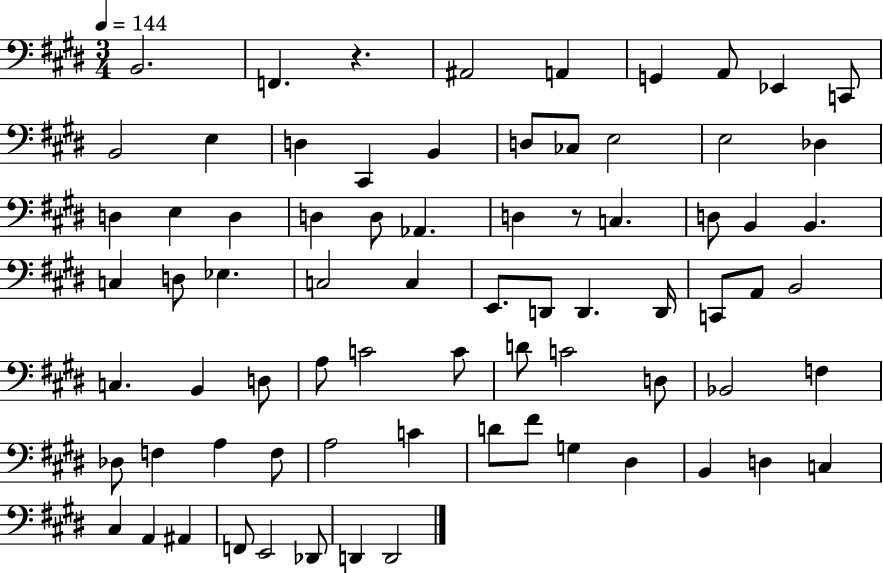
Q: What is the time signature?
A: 3/4